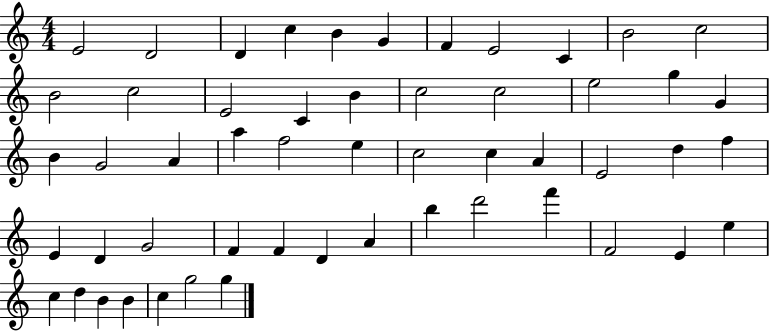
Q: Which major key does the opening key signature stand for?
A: C major